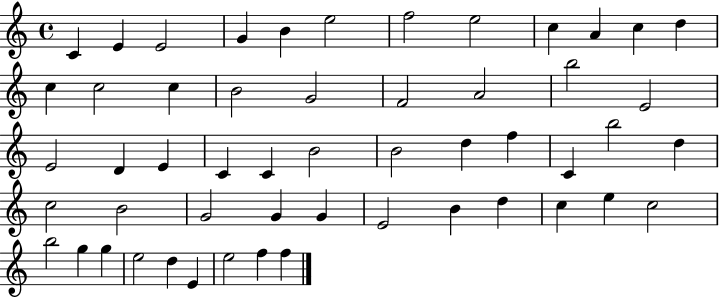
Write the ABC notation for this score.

X:1
T:
M:C
L:1/8
K:C
C2 E2 E4 | G2 B2 e4 | f4 e4 | c2 A2 c2 d2 |
c2 c4 c2 | B4 G4 | F4 A4 | b4 E4 |
E4 D2 E2 | C2 C2 B4 | B4 d2 f2 | C2 b4 d2 |
c4 B4 | G4 G2 G2 | E4 B2 d2 | c2 e2 c4 |
b4 g2 g2 | e4 d2 E2 | e4 f2 f2 |]